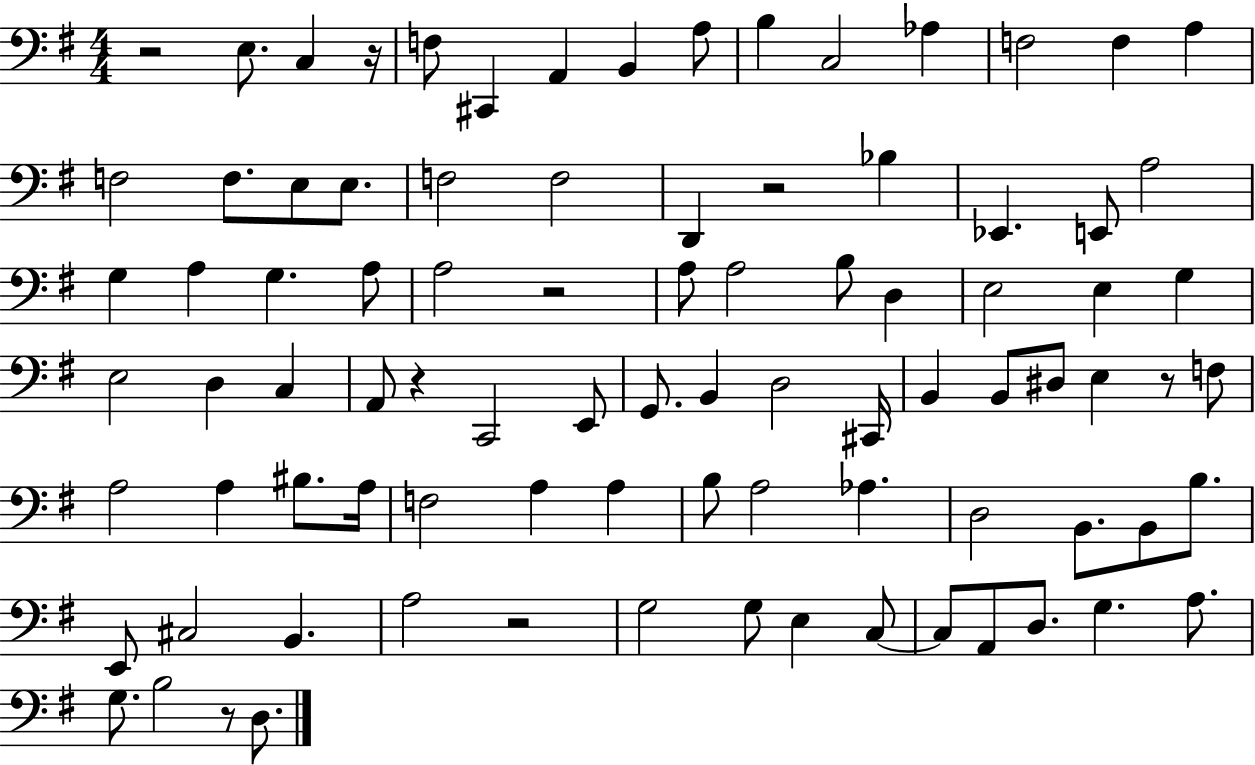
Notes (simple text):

R/h E3/e. C3/q R/s F3/e C#2/q A2/q B2/q A3/e B3/q C3/h Ab3/q F3/h F3/q A3/q F3/h F3/e. E3/e E3/e. F3/h F3/h D2/q R/h Bb3/q Eb2/q. E2/e A3/h G3/q A3/q G3/q. A3/e A3/h R/h A3/e A3/h B3/e D3/q E3/h E3/q G3/q E3/h D3/q C3/q A2/e R/q C2/h E2/e G2/e. B2/q D3/h C#2/s B2/q B2/e D#3/e E3/q R/e F3/e A3/h A3/q B#3/e. A3/s F3/h A3/q A3/q B3/e A3/h Ab3/q. D3/h B2/e. B2/e B3/e. E2/e C#3/h B2/q. A3/h R/h G3/h G3/e E3/q C3/e C3/e A2/e D3/e. G3/q. A3/e. G3/e. B3/h R/e D3/e.